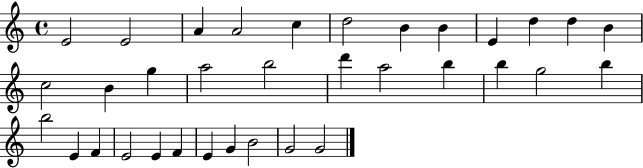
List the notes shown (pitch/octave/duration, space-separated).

E4/h E4/h A4/q A4/h C5/q D5/h B4/q B4/q E4/q D5/q D5/q B4/q C5/h B4/q G5/q A5/h B5/h D6/q A5/h B5/q B5/q G5/h B5/q B5/h E4/q F4/q E4/h E4/q F4/q E4/q G4/q B4/h G4/h G4/h